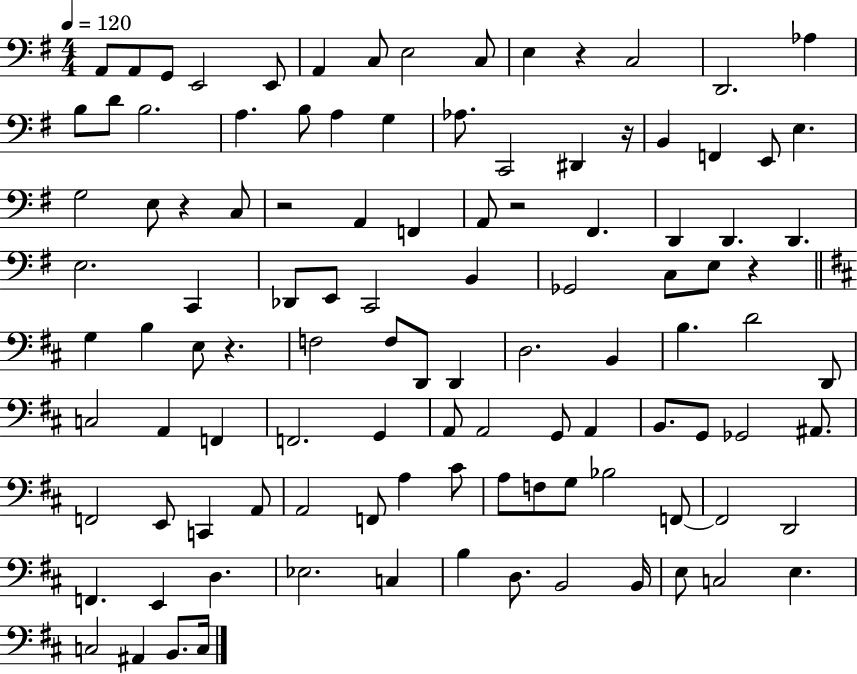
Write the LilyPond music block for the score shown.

{
  \clef bass
  \numericTimeSignature
  \time 4/4
  \key g \major
  \tempo 4 = 120
  a,8 a,8 g,8 e,2 e,8 | a,4 c8 e2 c8 | e4 r4 c2 | d,2. aes4 | \break b8 d'8 b2. | a4. b8 a4 g4 | aes8. c,2 dis,4 r16 | b,4 f,4 e,8 e4. | \break g2 e8 r4 c8 | r2 a,4 f,4 | a,8 r2 fis,4. | d,4 d,4. d,4. | \break e2. c,4 | des,8 e,8 c,2 b,4 | ges,2 c8 e8 r4 | \bar "||" \break \key d \major g4 b4 e8 r4. | f2 f8 d,8 d,4 | d2. b,4 | b4. d'2 d,8 | \break c2 a,4 f,4 | f,2. g,4 | a,8 a,2 g,8 a,4 | b,8. g,8 ges,2 ais,8. | \break f,2 e,8 c,4 a,8 | a,2 f,8 a4 cis'8 | a8 f8 g8 bes2 f,8~ | f,2 d,2 | \break f,4. e,4 d4. | ees2. c4 | b4 d8. b,2 b,16 | e8 c2 e4. | \break c2 ais,4 b,8. c16 | \bar "|."
}